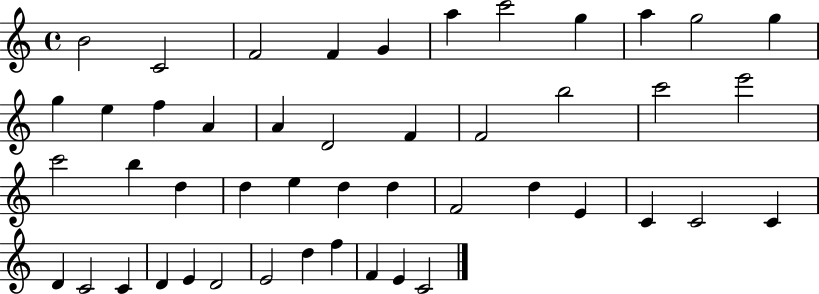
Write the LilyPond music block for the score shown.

{
  \clef treble
  \time 4/4
  \defaultTimeSignature
  \key c \major
  b'2 c'2 | f'2 f'4 g'4 | a''4 c'''2 g''4 | a''4 g''2 g''4 | \break g''4 e''4 f''4 a'4 | a'4 d'2 f'4 | f'2 b''2 | c'''2 e'''2 | \break c'''2 b''4 d''4 | d''4 e''4 d''4 d''4 | f'2 d''4 e'4 | c'4 c'2 c'4 | \break d'4 c'2 c'4 | d'4 e'4 d'2 | e'2 d''4 f''4 | f'4 e'4 c'2 | \break \bar "|."
}